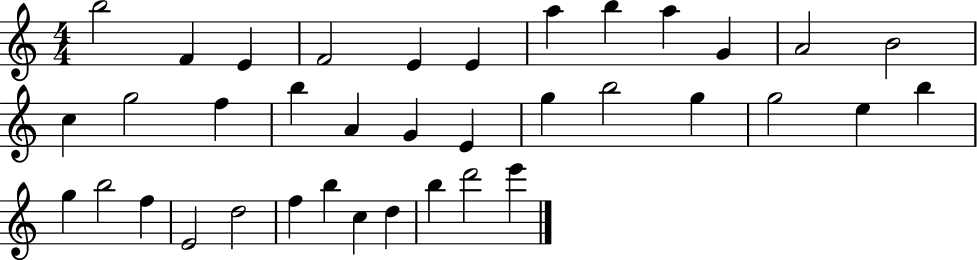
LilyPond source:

{
  \clef treble
  \numericTimeSignature
  \time 4/4
  \key c \major
  b''2 f'4 e'4 | f'2 e'4 e'4 | a''4 b''4 a''4 g'4 | a'2 b'2 | \break c''4 g''2 f''4 | b''4 a'4 g'4 e'4 | g''4 b''2 g''4 | g''2 e''4 b''4 | \break g''4 b''2 f''4 | e'2 d''2 | f''4 b''4 c''4 d''4 | b''4 d'''2 e'''4 | \break \bar "|."
}